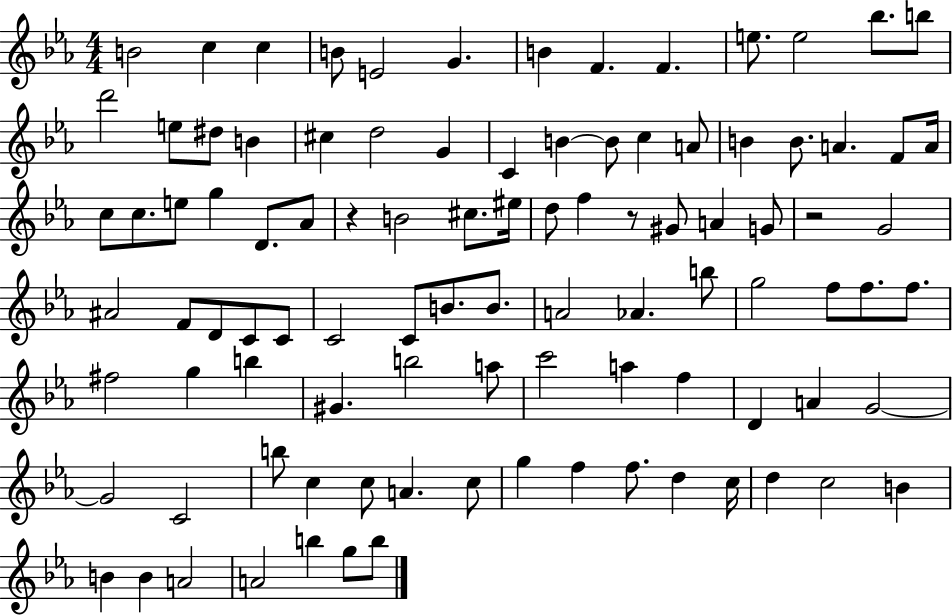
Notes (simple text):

B4/h C5/q C5/q B4/e E4/h G4/q. B4/q F4/q. F4/q. E5/e. E5/h Bb5/e. B5/e D6/h E5/e D#5/e B4/q C#5/q D5/h G4/q C4/q B4/q B4/e C5/q A4/e B4/q B4/e. A4/q. F4/e A4/s C5/e C5/e. E5/e G5/q D4/e. Ab4/e R/q B4/h C#5/e. E#5/s D5/e F5/q R/e G#4/e A4/q G4/e R/h G4/h A#4/h F4/e D4/e C4/e C4/e C4/h C4/e B4/e. B4/e. A4/h Ab4/q. B5/e G5/h F5/e F5/e. F5/e. F#5/h G5/q B5/q G#4/q. B5/h A5/e C6/h A5/q F5/q D4/q A4/q G4/h G4/h C4/h B5/e C5/q C5/e A4/q. C5/e G5/q F5/q F5/e. D5/q C5/s D5/q C5/h B4/q B4/q B4/q A4/h A4/h B5/q G5/e B5/e